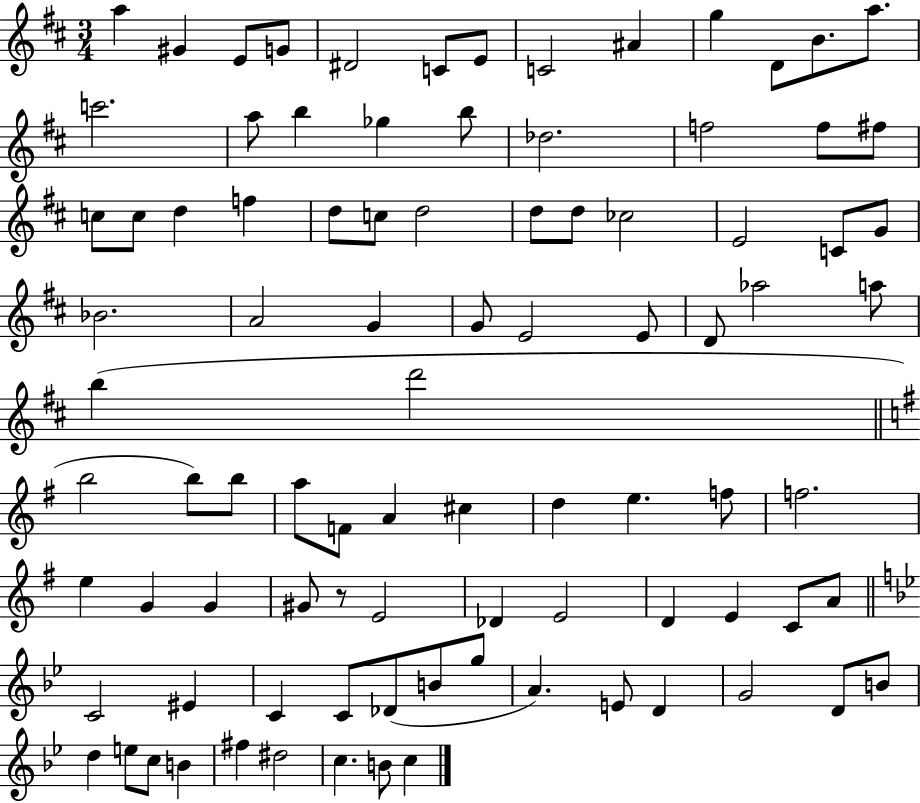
X:1
T:
M:3/4
L:1/8
K:D
a2 ^G2 E =G | ^D4 =C E | =C4 ^A2 | g2 D B3/2 a3/2 |
=c'6 | a b2 _g2 b | _d6 | =f4 =f ^f |
=c =c d2 =f2 | d =c d4 | d d _c4 | E4 =C G |
_B6 | A4 G2 | G E4 E | D _a4 =a |
(b2 d'4 ||
K:G
b4 b) b | a =F A2 ^c2 | d2 e3 =f | =f6 |
e2 G2 G2 | ^G z E4 | _D2 E4 | D2 E2 C A ||
K:Bb
C4 ^E2 | C2 C (_D =B g | A3) =E D2 | G4 D =B |
d2 =e c =B2 | ^f2 ^d4 | c3 =B c2 |]